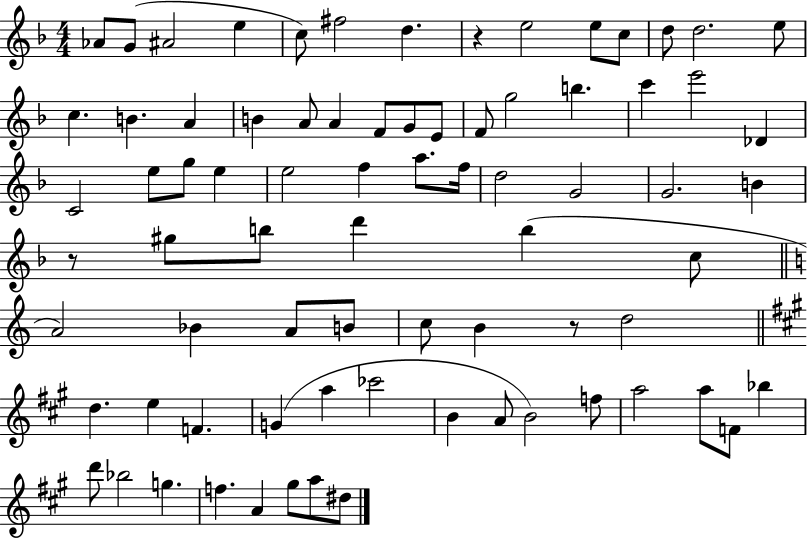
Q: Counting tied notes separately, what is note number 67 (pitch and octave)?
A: D6